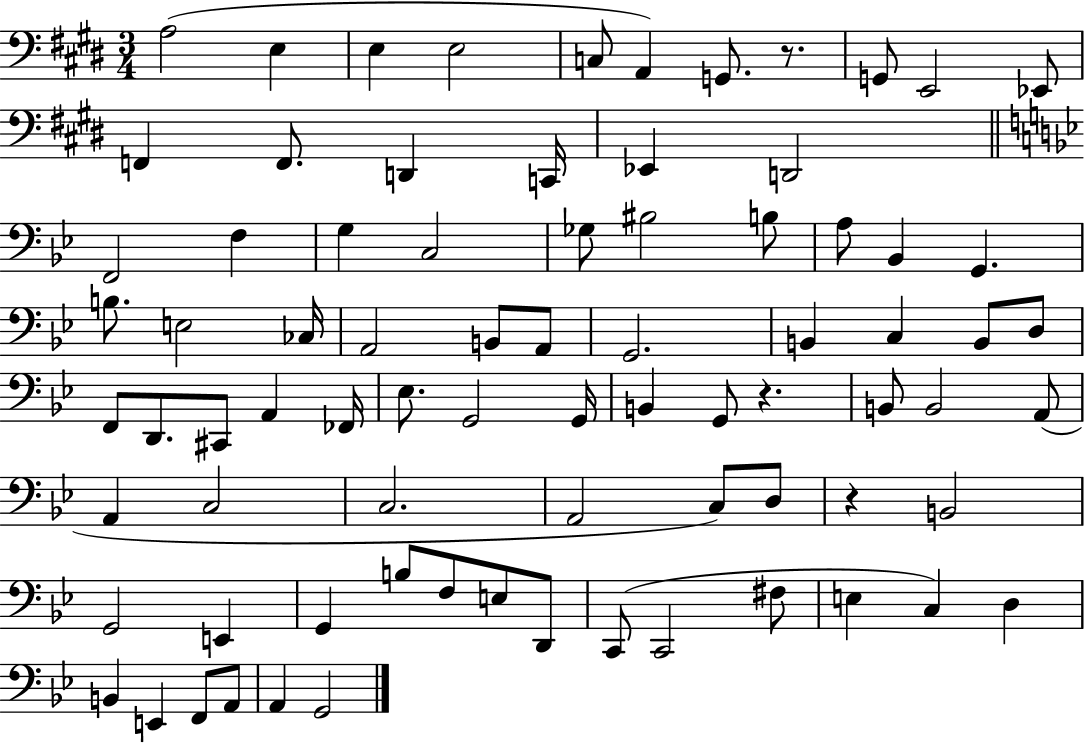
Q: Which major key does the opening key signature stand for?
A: E major